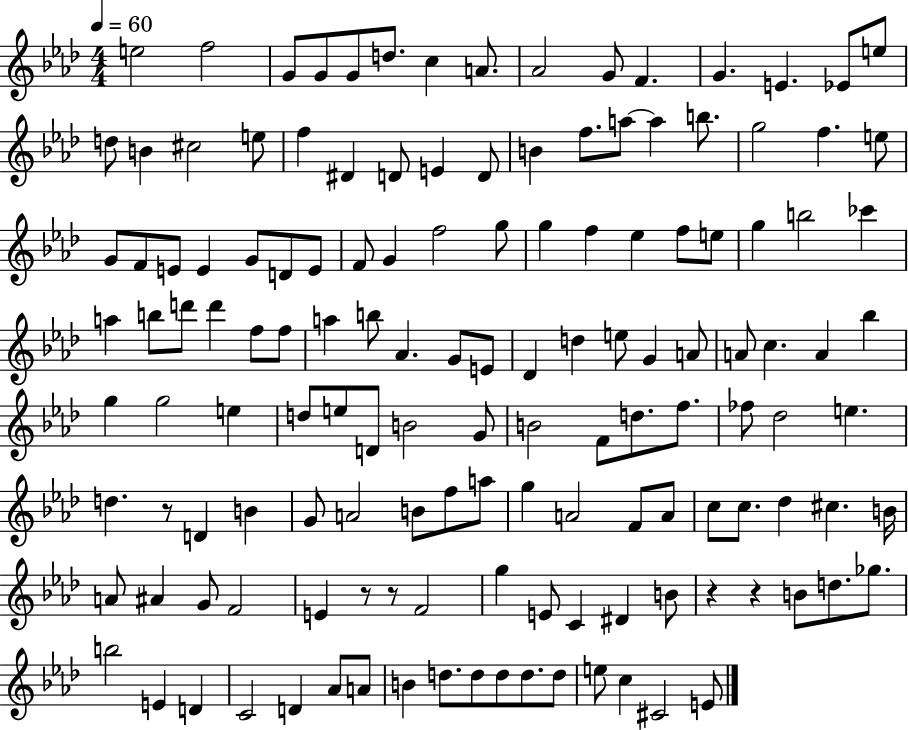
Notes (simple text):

E5/h F5/h G4/e G4/e G4/e D5/e. C5/q A4/e. Ab4/h G4/e F4/q. G4/q. E4/q. Eb4/e E5/e D5/e B4/q C#5/h E5/e F5/q D#4/q D4/e E4/q D4/e B4/q F5/e. A5/e A5/q B5/e. G5/h F5/q. E5/e G4/e F4/e E4/e E4/q G4/e D4/e E4/e F4/e G4/q F5/h G5/e G5/q F5/q Eb5/q F5/e E5/e G5/q B5/h Cb6/q A5/q B5/e D6/e D6/q F5/e F5/e A5/q B5/e Ab4/q. G4/e E4/e Db4/q D5/q E5/e G4/q A4/e A4/e C5/q. A4/q Bb5/q G5/q G5/h E5/q D5/e E5/e D4/e B4/h G4/e B4/h F4/e D5/e. F5/e. Fb5/e Db5/h E5/q. D5/q. R/e D4/q B4/q G4/e A4/h B4/e F5/e A5/e G5/q A4/h F4/e A4/e C5/e C5/e. Db5/q C#5/q. B4/s A4/e A#4/q G4/e F4/h E4/q R/e R/e F4/h G5/q E4/e C4/q D#4/q B4/e R/q R/q B4/e D5/e. Gb5/e. B5/h E4/q D4/q C4/h D4/q Ab4/e A4/e B4/q D5/e. D5/e D5/e D5/e. D5/e E5/e C5/q C#4/h E4/e